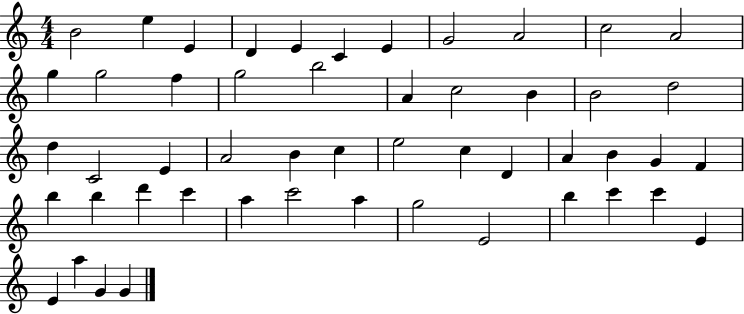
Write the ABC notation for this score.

X:1
T:
M:4/4
L:1/8
K:C
B4 e2 E2 | D2 E2 C2 E2 | G4 A4 | c4 A4 |
g2 g4 f2 | g4 b4 | A2 c4 B2 | B4 d4 |
d2 C4 E2 | A4 B2 c2 | e4 c2 D2 | A2 B2 G2 F2 |
b2 b2 d'2 c'2 | a2 c'4 a2 | g4 E4 | b2 c'2 c'2 E2 |
E2 a2 G2 G2 |]